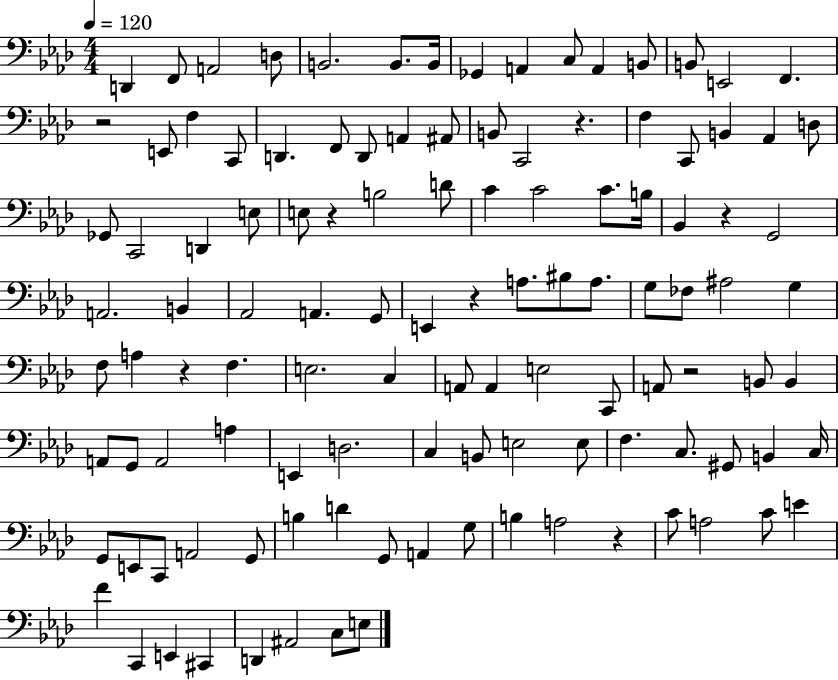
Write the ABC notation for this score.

X:1
T:
M:4/4
L:1/8
Q:1/4=120
K:Ab clef=bass
=D,,2 F,, =A,,4 =D, | =B,,6 =B,,3/2 =B,,/2 | _G,,2 =A,,2 C, =A,,2 =B,, | =B,, =E,,4 F,,3 |
z4 =E,, F,2 C,, | =D,,3 F,, =D,, =A,,2 ^A,, | =B,, C,,4 z3 | F,2 C,, =B,,2 A,,2 =D, |
_G,, C,,4 =D,,2 =E, | =E, z2 =B,4 =D | C2 C4 C3/2 =B,/2 | B,,2 z2 G,,4 |
=A,,6 =B,,2 | A,,4 =A,,3 G,, | =E,,2 z2 =A,3/2 ^B, =A,3/2 | G, _F, ^A,4 G,2 |
F, =A,2 z2 F,3 | =E,6 C,2 | =A,, =A,,2 =E,4 C,, | =A,, z4 =B,, =B,,2 |
=A,, G,, =A,,4 =A,2 | =E,,2 =D,6 | C,2 =B,, =E,4 =E, | F,3 C,3/2 ^G,, =B,,2 C,/2 |
G,, =E,, C,, =A,,4 G,, | =B,2 =D2 G,, =A,,2 G, | =B,2 =A,4 z2 | C =A,4 C =E2 |
F2 C,,2 =E,,2 ^C,,2 | =D,,2 ^A,,4 C, =E, |]